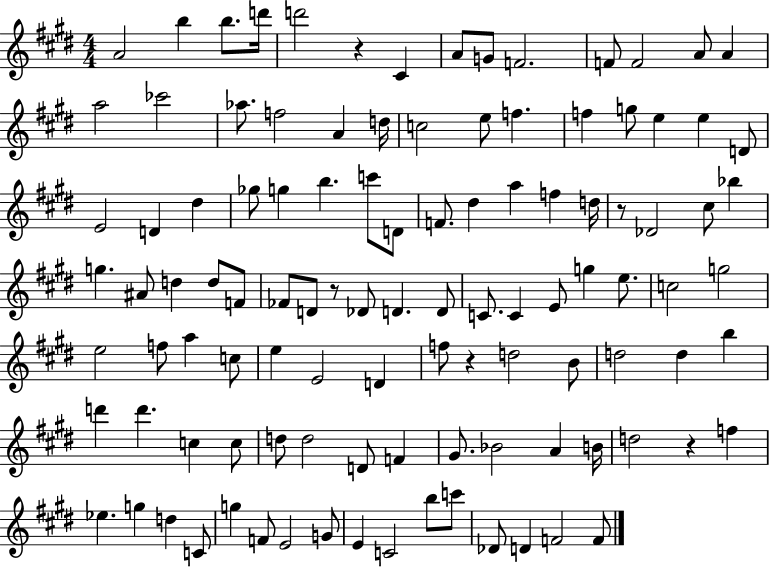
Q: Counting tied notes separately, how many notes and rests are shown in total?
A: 108